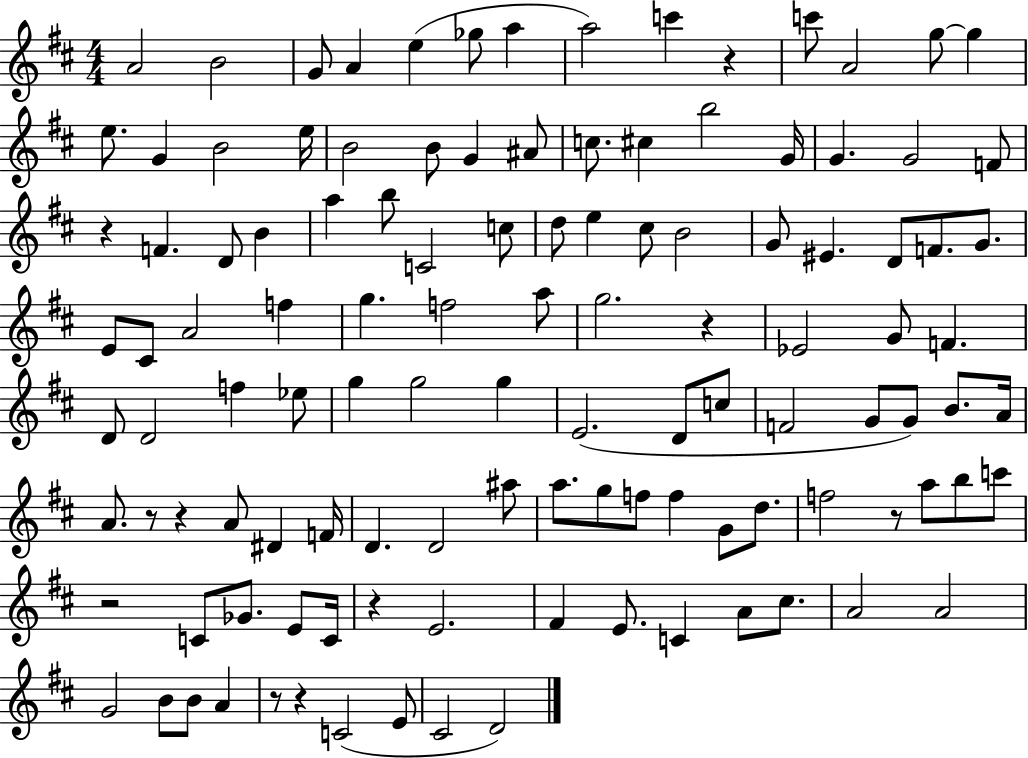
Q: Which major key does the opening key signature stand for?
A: D major